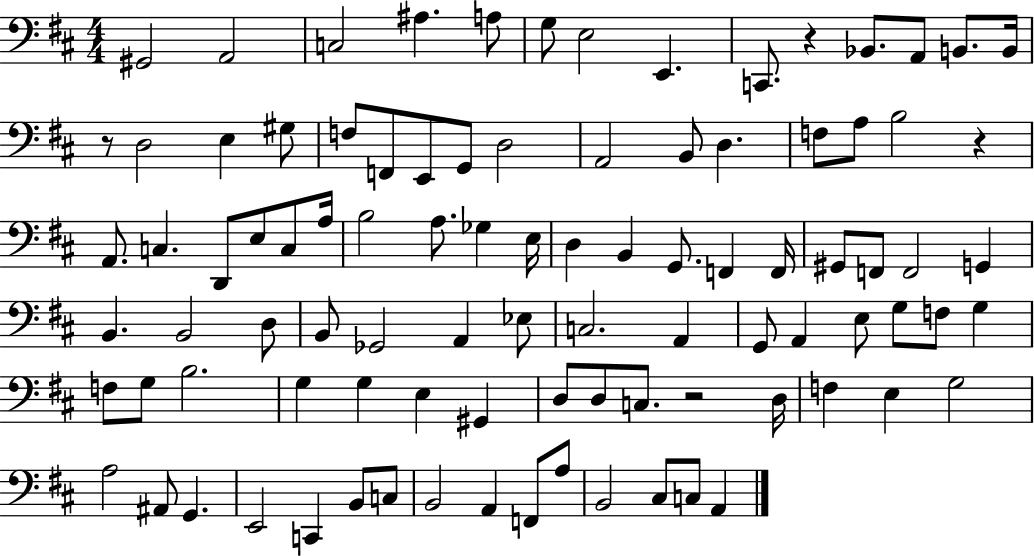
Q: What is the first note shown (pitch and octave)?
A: G#2